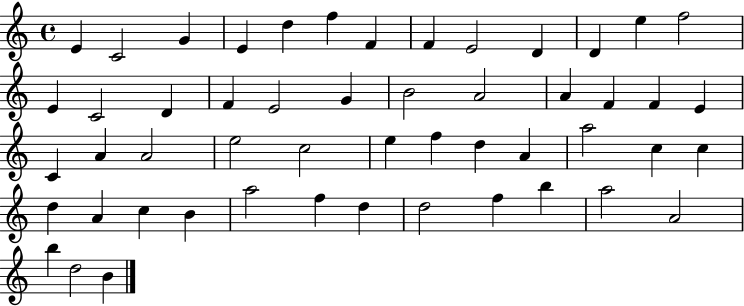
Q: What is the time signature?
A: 4/4